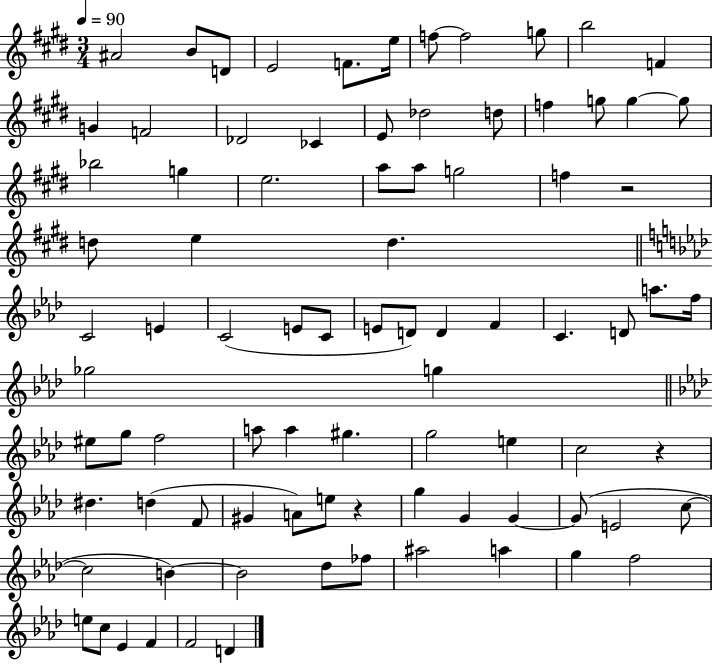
{
  \clef treble
  \numericTimeSignature
  \time 3/4
  \key e \major
  \tempo 4 = 90
  ais'2 b'8 d'8 | e'2 f'8. e''16 | f''8~ f''2 g''8 | b''2 f'4 | \break g'4 f'2 | des'2 ces'4 | e'8 des''2 d''8 | f''4 g''8 g''4~ g''8 | \break bes''2 g''4 | e''2. | a''8 a''8 g''2 | f''4 r2 | \break d''8 e''4 d''4. | \bar "||" \break \key f \minor c'2 e'4 | c'2( e'8 c'8 | e'8 d'8) d'4 f'4 | c'4. d'8 a''8. f''16 | \break ges''2 g''4 | \bar "||" \break \key aes \major eis''8 g''8 f''2 | a''8 a''4 gis''4. | g''2 e''4 | c''2 r4 | \break dis''4. d''4( f'8 | gis'4 a'8) e''8 r4 | g''4 g'4 g'4~ | g'8( e'2 c''8~ | \break c''2 b'4~) | b'2 des''8 fes''8 | ais''2 a''4 | g''4 f''2 | \break e''8 c''8 ees'4 f'4 | f'2 d'4 | \bar "|."
}